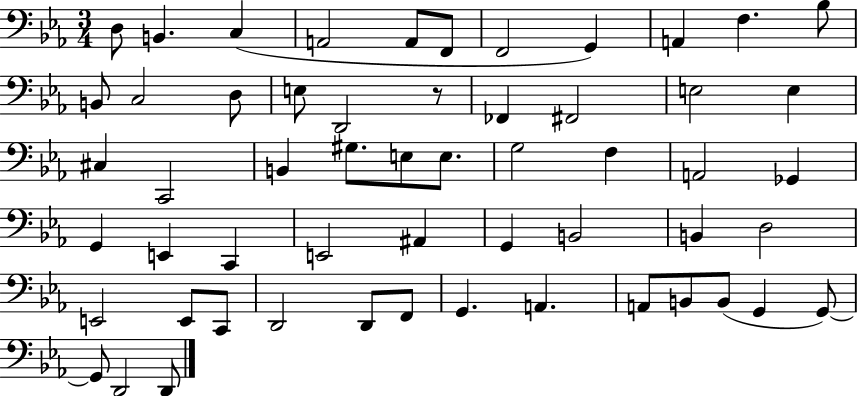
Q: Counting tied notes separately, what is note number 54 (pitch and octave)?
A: D2